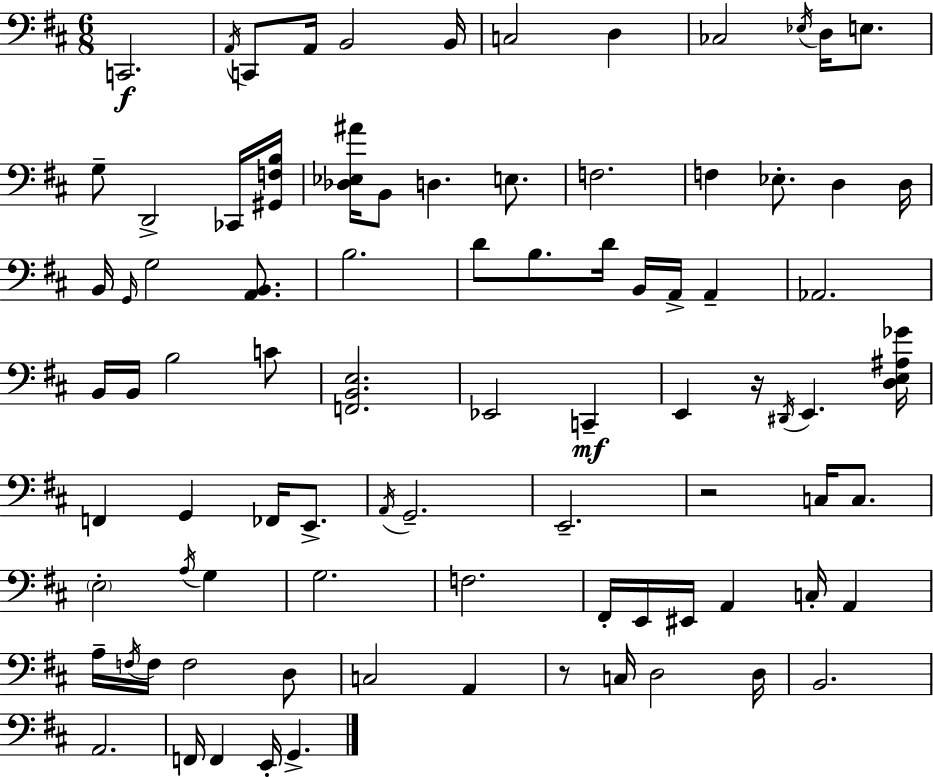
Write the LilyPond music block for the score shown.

{
  \clef bass
  \numericTimeSignature
  \time 6/8
  \key d \major
  c,2.\f | \acciaccatura { a,16 } c,8 a,16 b,2 b,16 | c2 d4 | ces2 \acciaccatura { ees16 } d16 e8. | \break g8-- d,2-> ces,16 <gis, f b>16 | <des ees ais'>16 b,8 d4. e8. | f2. | f4 ees8.-. d4 d16 | \break b,16 \grace { g,16 } g2 <a, b,>8. | b2. | d'8 b8. d'16 b,16 a,16-> a,4-- | aes,2. | \break b,16 b,16 b2 c'8 | <f, b, e>2. | ees,2 c,4--\mf | e,4 r16 \acciaccatura { dis,16 } e,4. <d e ais ges'>16 | \break f,4 g,4 fes,16 e,8.-> | \acciaccatura { a,16 } g,2.-- | e,2.-- | r2 c16 c8. | \break \parenthesize e2-. \acciaccatura { a16 } g4 | g2. | f2. | fis,16-. e,16 eis,16 a,4 c16-. a,4 | \break a16-- \acciaccatura { f16 } f16 f2 d8 | c2 a,4 | r8 c16 d2 d16 | b,2. | \break a,2. | f,16 f,4 e,16-. g,4.-> | \bar "|."
}